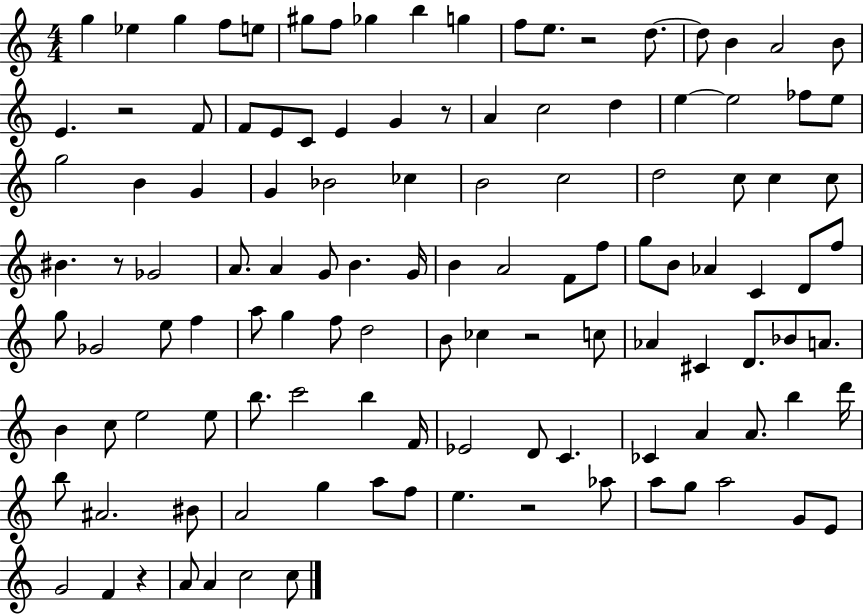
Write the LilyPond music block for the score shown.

{
  \clef treble
  \numericTimeSignature
  \time 4/4
  \key c \major
  g''4 ees''4 g''4 f''8 e''8 | gis''8 f''8 ges''4 b''4 g''4 | f''8 e''8. r2 d''8.~ | d''8 b'4 a'2 b'8 | \break e'4. r2 f'8 | f'8 e'8 c'8 e'4 g'4 r8 | a'4 c''2 d''4 | e''4~ e''2 fes''8 e''8 | \break g''2 b'4 g'4 | g'4 bes'2 ces''4 | b'2 c''2 | d''2 c''8 c''4 c''8 | \break bis'4. r8 ges'2 | a'8. a'4 g'8 b'4. g'16 | b'4 a'2 f'8 f''8 | g''8 b'8 aes'4 c'4 d'8 f''8 | \break g''8 ges'2 e''8 f''4 | a''8 g''4 f''8 d''2 | b'8 ces''4 r2 c''8 | aes'4 cis'4 d'8. bes'8 a'8. | \break b'4 c''8 e''2 e''8 | b''8. c'''2 b''4 f'16 | ees'2 d'8 c'4. | ces'4 a'4 a'8. b''4 d'''16 | \break b''8 ais'2. bis'8 | a'2 g''4 a''8 f''8 | e''4. r2 aes''8 | a''8 g''8 a''2 g'8 e'8 | \break g'2 f'4 r4 | a'8 a'4 c''2 c''8 | \bar "|."
}